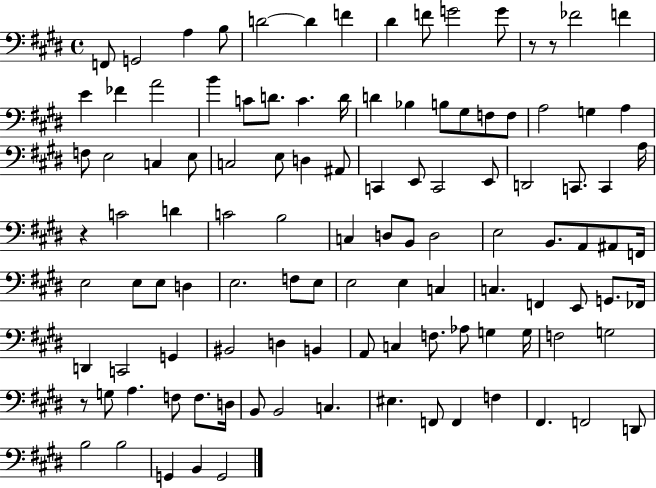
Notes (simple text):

F2/e G2/h A3/q B3/e D4/h D4/q F4/q D#4/q F4/e G4/h G4/e R/e R/e Fb4/h F4/q E4/q Fb4/q A4/h B4/q C4/e D4/e. C4/q. D4/s D4/q Bb3/q B3/e G#3/e F3/e F3/e A3/h G3/q A3/q F3/e E3/h C3/q E3/e C3/h E3/e D3/q A#2/e C2/q E2/e C2/h E2/e D2/h C2/e. C2/q A3/s R/q C4/h D4/q C4/h B3/h C3/q D3/e B2/e D3/h E3/h B2/e. A2/e A#2/e F2/s E3/h E3/e E3/e D3/q E3/h. F3/e E3/e E3/h E3/q C3/q C3/q. F2/q E2/e G2/e. Fb2/s D2/q C2/h G2/q B#2/h D3/q B2/q A2/e C3/q F3/e. Ab3/e G3/q G3/s F3/h G3/h R/e G3/e A3/q. F3/e F3/e. D3/s B2/e B2/h C3/q. E#3/q. F2/e F2/q F3/q F#2/q. F2/h D2/e B3/h B3/h G2/q B2/q G2/h